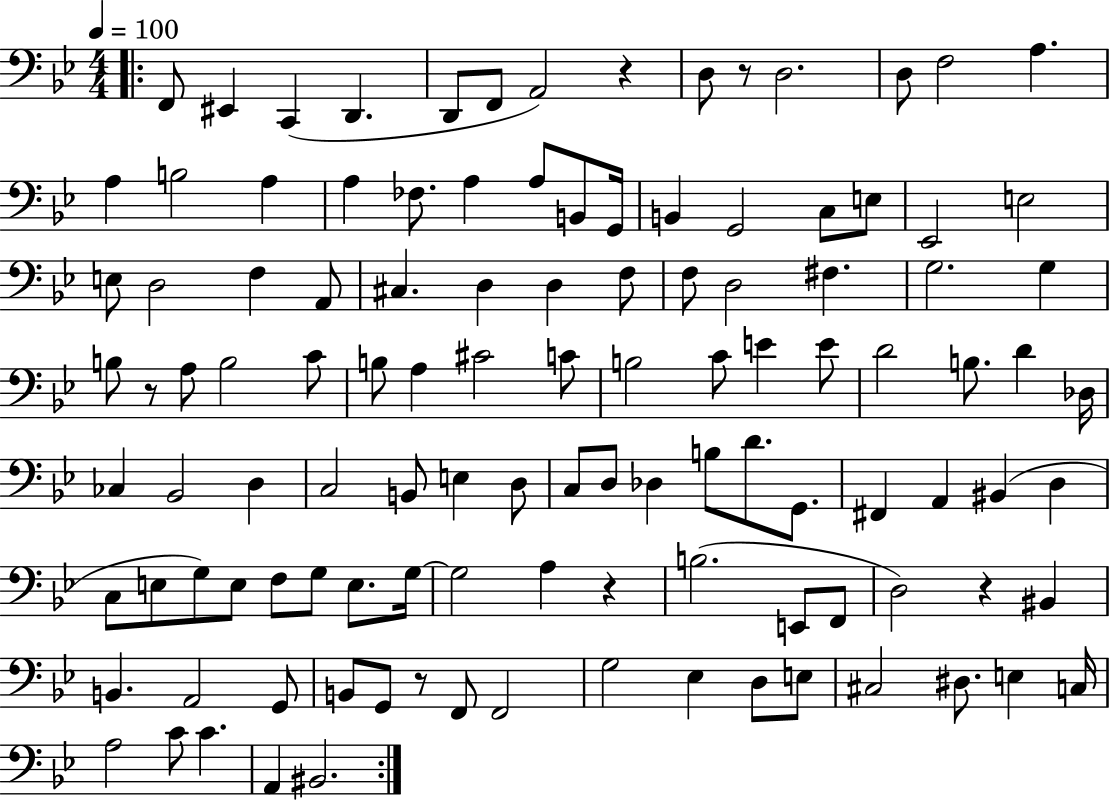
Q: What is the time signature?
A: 4/4